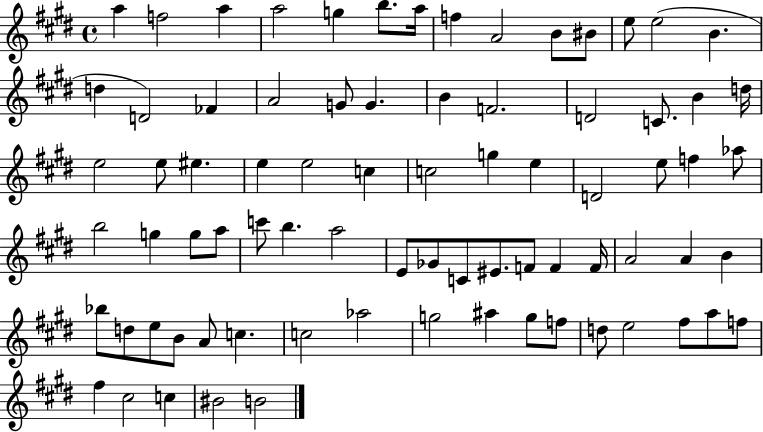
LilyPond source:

{
  \clef treble
  \time 4/4
  \defaultTimeSignature
  \key e \major
  a''4 f''2 a''4 | a''2 g''4 b''8. a''16 | f''4 a'2 b'8 bis'8 | e''8 e''2( b'4. | \break d''4 d'2) fes'4 | a'2 g'8 g'4. | b'4 f'2. | d'2 c'8. b'4 d''16 | \break e''2 e''8 eis''4. | e''4 e''2 c''4 | c''2 g''4 e''4 | d'2 e''8 f''4 aes''8 | \break b''2 g''4 g''8 a''8 | c'''8 b''4. a''2 | e'8 ges'8 c'8 eis'8. f'8 f'4 f'16 | a'2 a'4 b'4 | \break bes''8 d''8 e''8 b'8 a'8 c''4. | c''2 aes''2 | g''2 ais''4 g''8 f''8 | d''8 e''2 fis''8 a''8 f''8 | \break fis''4 cis''2 c''4 | bis'2 b'2 | \bar "|."
}